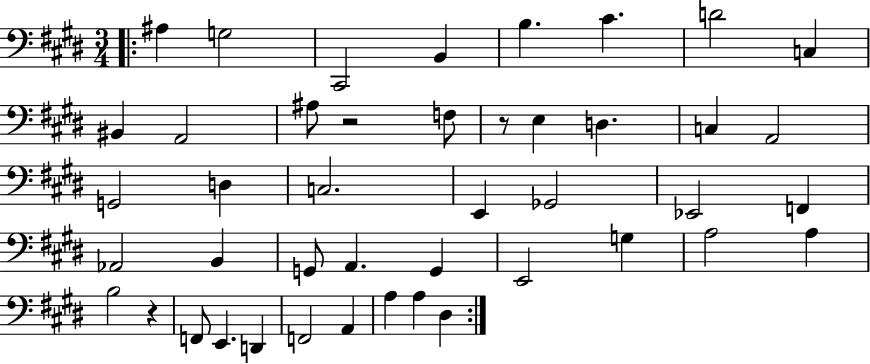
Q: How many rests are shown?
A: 3